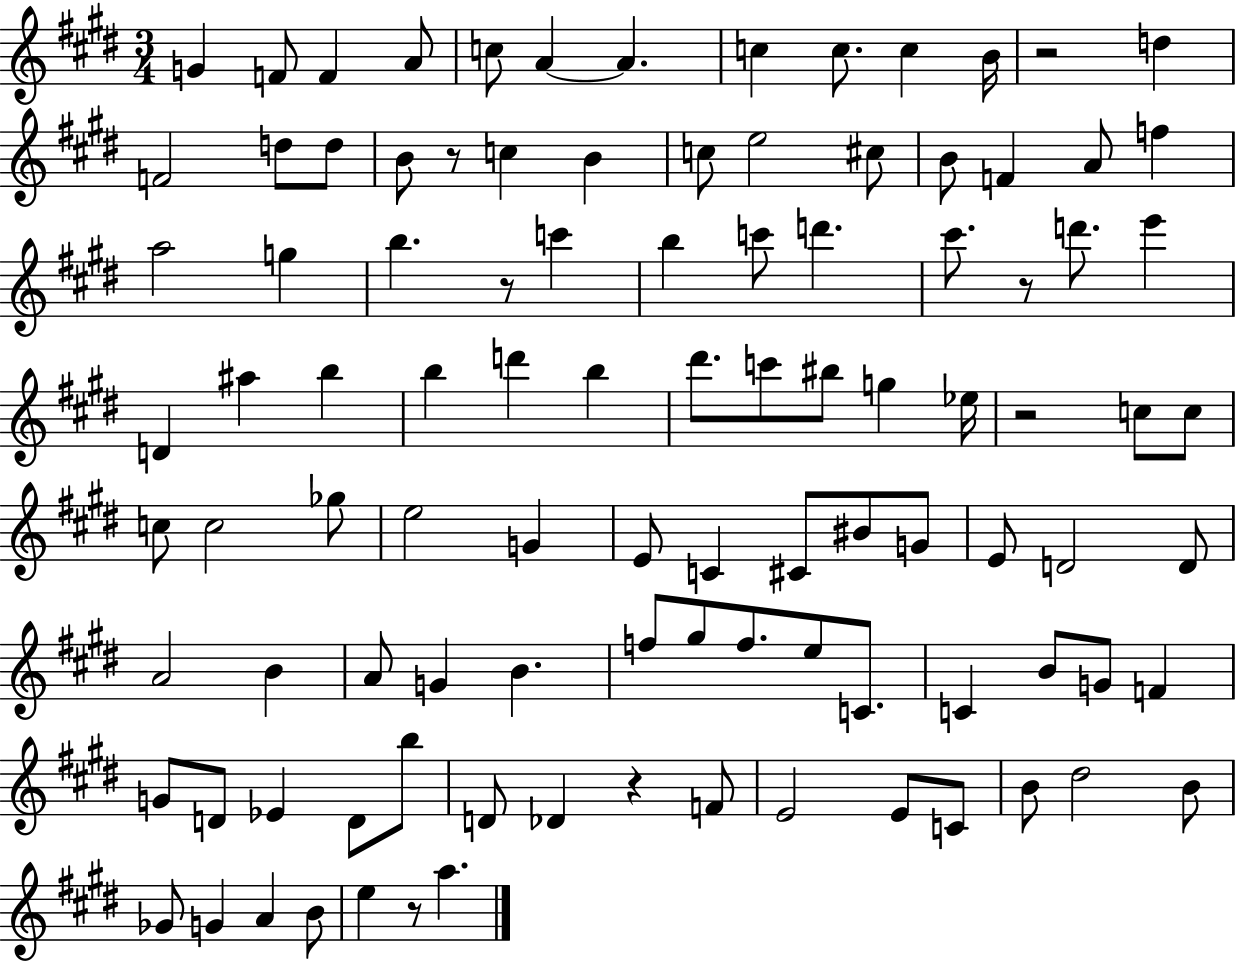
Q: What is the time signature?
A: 3/4